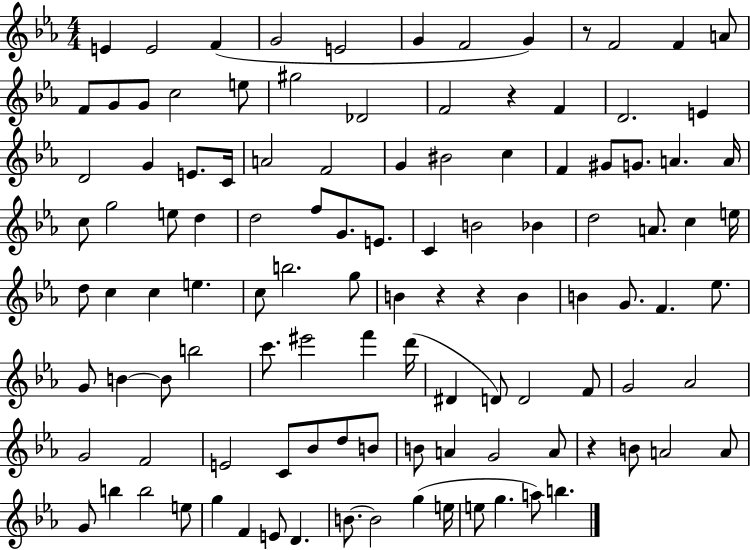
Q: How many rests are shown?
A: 5